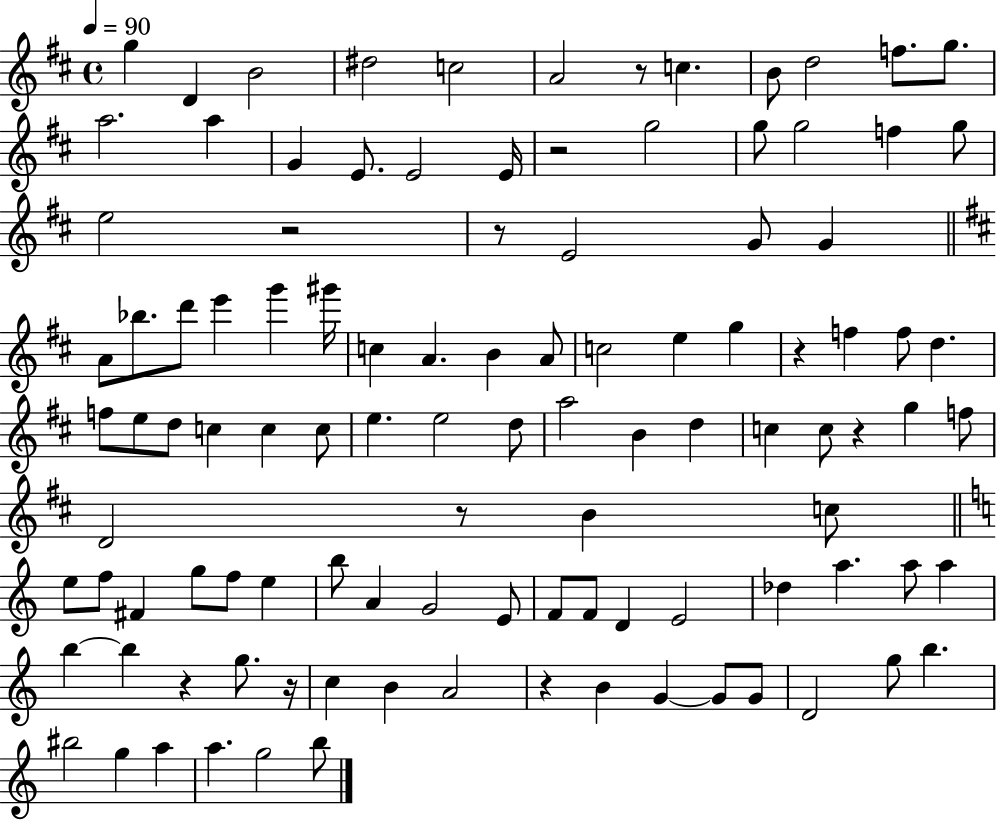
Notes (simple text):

G5/q D4/q B4/h D#5/h C5/h A4/h R/e C5/q. B4/e D5/h F5/e. G5/e. A5/h. A5/q G4/q E4/e. E4/h E4/s R/h G5/h G5/e G5/h F5/q G5/e E5/h R/h R/e E4/h G4/e G4/q A4/e Bb5/e. D6/e E6/q G6/q G#6/s C5/q A4/q. B4/q A4/e C5/h E5/q G5/q R/q F5/q F5/e D5/q. F5/e E5/e D5/e C5/q C5/q C5/e E5/q. E5/h D5/e A5/h B4/q D5/q C5/q C5/e R/q G5/q F5/e D4/h R/e B4/q C5/e E5/e F5/e F#4/q G5/e F5/e E5/q B5/e A4/q G4/h E4/e F4/e F4/e D4/q E4/h Db5/q A5/q. A5/e A5/q B5/q B5/q R/q G5/e. R/s C5/q B4/q A4/h R/q B4/q G4/q G4/e G4/e D4/h G5/e B5/q. B#5/h G5/q A5/q A5/q. G5/h B5/e